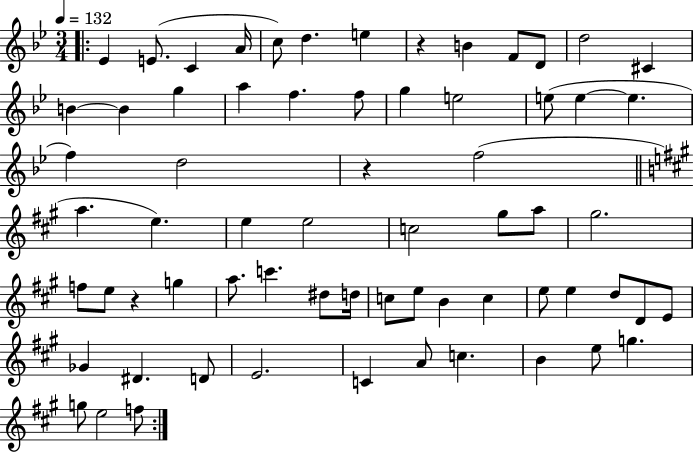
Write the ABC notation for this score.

X:1
T:
M:3/4
L:1/8
Q:1/4=132
K:Bb
|: E2 (=E3/2 C2 A/2 | c) d3 =e2 | z2 =B2 F D | d4 ^C2 |
=B2- =B2 g2 | a2 f3 f | g2 =e4 | (=e =e2- =e3 |
f2) d4 | z2 (f4 ||
K:A
a3 e3) | e2 e4 | =c4 g a | g6 |
=f e z2 =g2 | a3/2 =c'3 ^d =d/2 | =c e B2 =c2 | e e2 d D E |
_G2 ^D3 =D | E6 | =C2 A =c3 | B2 e =g3 |
=g e4 =f :|